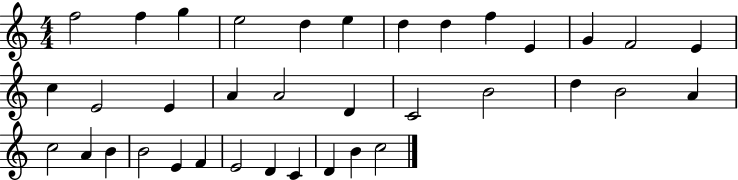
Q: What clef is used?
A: treble